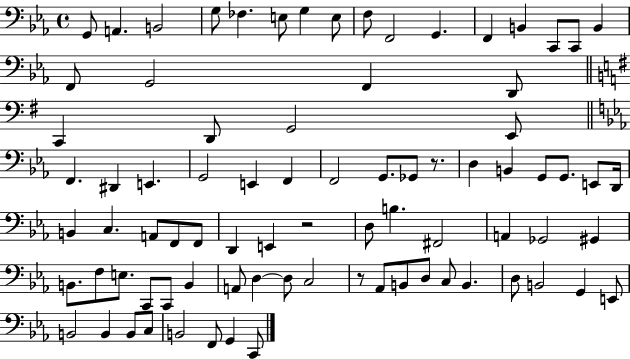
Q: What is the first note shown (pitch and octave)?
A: G2